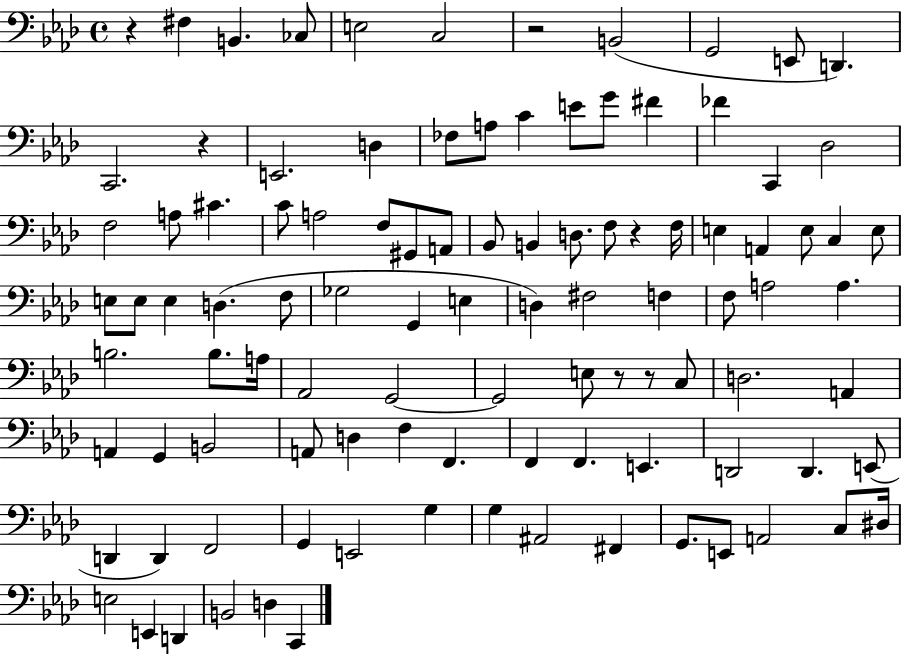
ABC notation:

X:1
T:
M:C
L:1/8
K:Ab clef=bass
z2 ^F,2 =B,,3 _C, | =E,4 C,4 | z4 (=B,,4 | G,,4 =E,, =D,,3) |
C,,6 z2 | =E,,6 =D,2 | _F, =A, C2 =E G ^F2 | _F2 C,,2 D,4 |
F,4 =A, ^C3 | C =A,4 F, ^G,, =A,, | B,, =B,,2 =D,3/2 F, z2 F,/2 | =E,2 =A,,2 =E, C,2 =E, |
=E, =E, =E,2 (=D,3 F, | _G,4 =G,,2 =E,2 | =D,2) ^F,4 =F,2 | F, =A,4 =A,3 |
=B,6 =B,3/2 =A,/2 | A,,4 G,,4- | G,,4 =E, z z C, | =D,6 =A,,2 |
=A,,2 G,,2 =B,,4 | =A,, =D,2 F,2 F,,3 | F,,2 F,,3 =E,,3 | =D,,4 =D,,3 (=E,, |
=D,,2 =D,,2) F,,4 | G,,2 =E,,4 G,2 | G,2 ^A,,4 ^F,,2 | G,,3/2 =E,, =A,,4 C, ^D,/2 |
=E,4 =E,,2 =D,,2 | =B,,4 =D,2 C,,2 |]